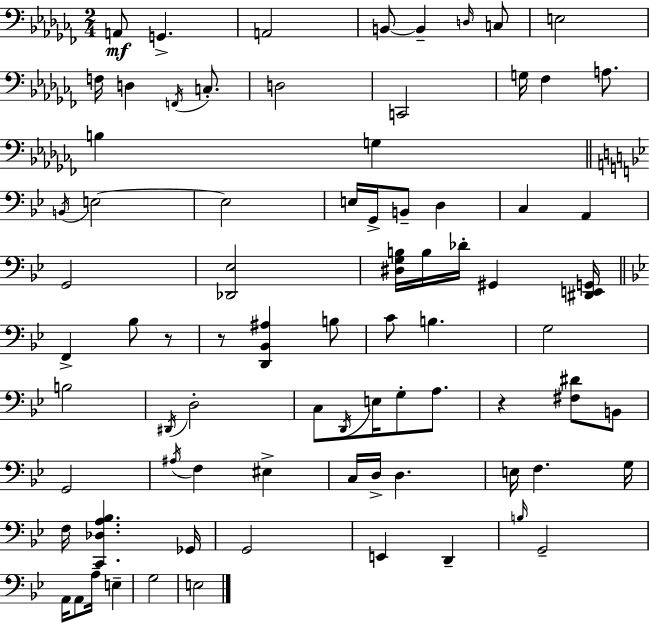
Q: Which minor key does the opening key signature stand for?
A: Ab minor